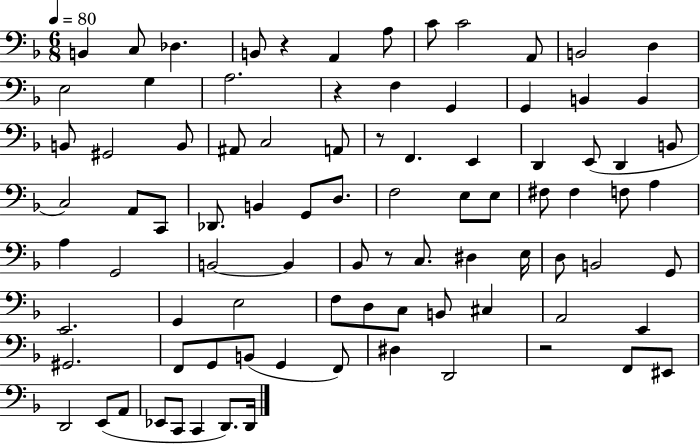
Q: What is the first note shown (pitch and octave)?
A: B2